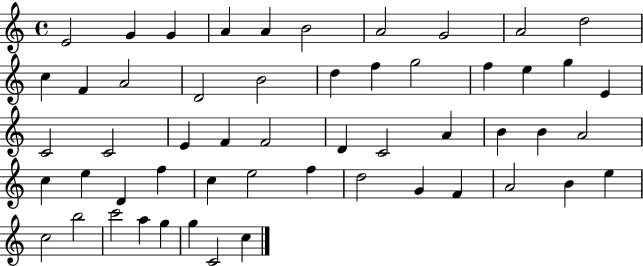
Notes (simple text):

E4/h G4/q G4/q A4/q A4/q B4/h A4/h G4/h A4/h D5/h C5/q F4/q A4/h D4/h B4/h D5/q F5/q G5/h F5/q E5/q G5/q E4/q C4/h C4/h E4/q F4/q F4/h D4/q C4/h A4/q B4/q B4/q A4/h C5/q E5/q D4/q F5/q C5/q E5/h F5/q D5/h G4/q F4/q A4/h B4/q E5/q C5/h B5/h C6/h A5/q G5/q G5/q C4/h C5/q